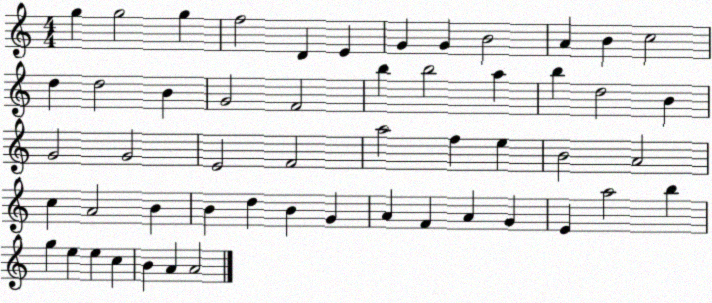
X:1
T:
M:4/4
L:1/8
K:C
g2 g4 g2 | f4 D2 E2 | G2 G2 B4 | A2 B2 c4 |
d2 d4 B2 | G4 F4 | b2 b4 a2 | b2 d4 B2 |
G4 G4 | E4 F4 | a4 f2 e2 | B4 A4 |
c2 A4 B2 | B2 d2 B2 G2 | A2 F2 A2 G2 | E2 a4 b2 |
g2 e2 e2 c2 | B2 A2 A4 |]